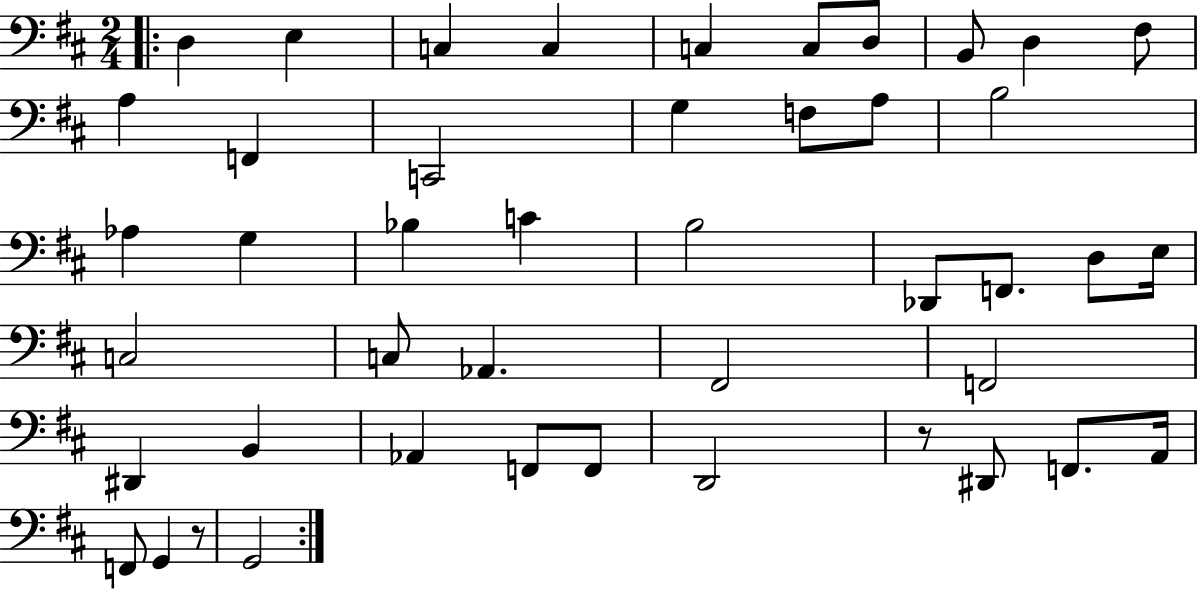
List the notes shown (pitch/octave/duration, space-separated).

D3/q E3/q C3/q C3/q C3/q C3/e D3/e B2/e D3/q F#3/e A3/q F2/q C2/h G3/q F3/e A3/e B3/h Ab3/q G3/q Bb3/q C4/q B3/h Db2/e F2/e. D3/e E3/s C3/h C3/e Ab2/q. F#2/h F2/h D#2/q B2/q Ab2/q F2/e F2/e D2/h R/e D#2/e F2/e. A2/s F2/e G2/q R/e G2/h